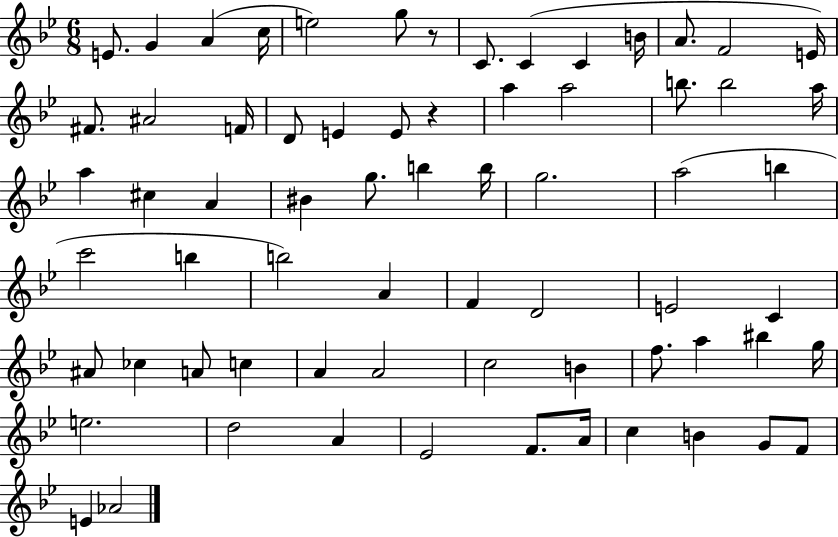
{
  \clef treble
  \numericTimeSignature
  \time 6/8
  \key bes \major
  e'8. g'4 a'4( c''16 | e''2) g''8 r8 | c'8. c'4( c'4 b'16 | a'8. f'2 e'16) | \break fis'8. ais'2 f'16 | d'8 e'4 e'8 r4 | a''4 a''2 | b''8. b''2 a''16 | \break a''4 cis''4 a'4 | bis'4 g''8. b''4 b''16 | g''2. | a''2( b''4 | \break c'''2 b''4 | b''2) a'4 | f'4 d'2 | e'2 c'4 | \break ais'8 ces''4 a'8 c''4 | a'4 a'2 | c''2 b'4 | f''8. a''4 bis''4 g''16 | \break e''2. | d''2 a'4 | ees'2 f'8. a'16 | c''4 b'4 g'8 f'8 | \break e'4 aes'2 | \bar "|."
}